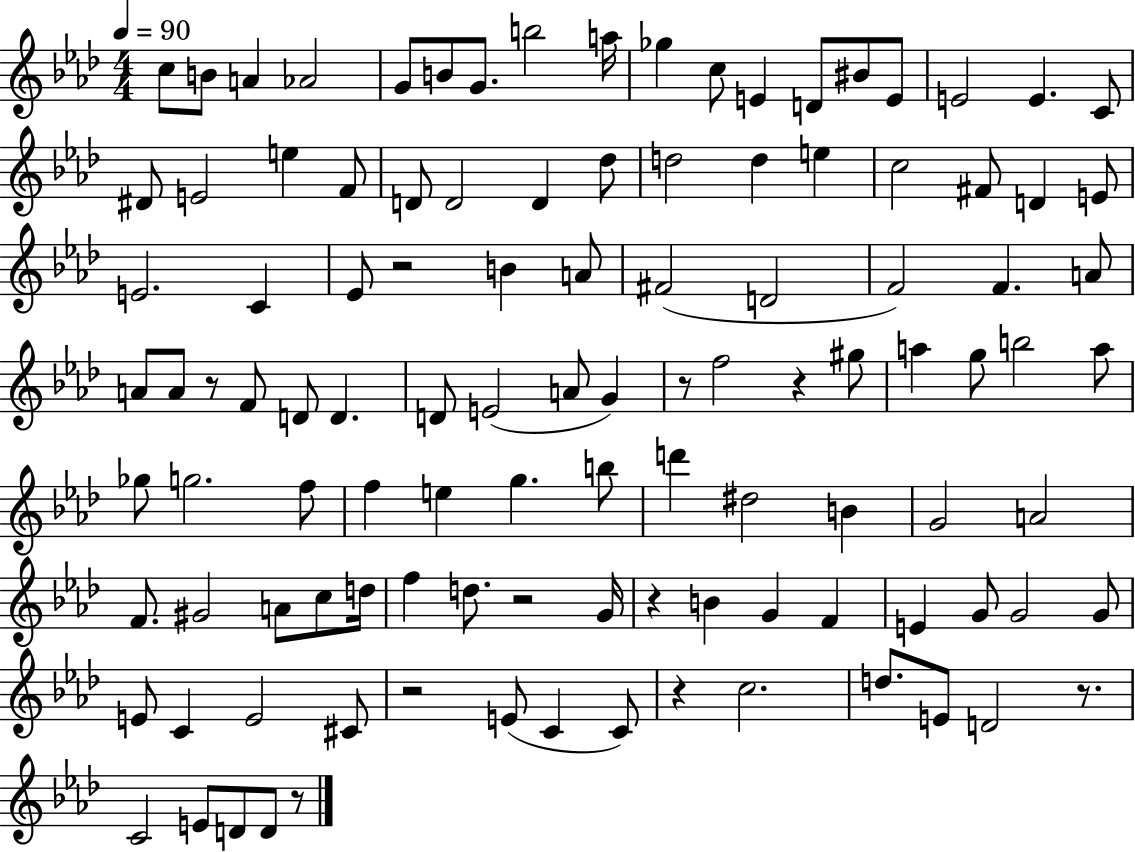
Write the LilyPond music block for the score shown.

{
  \clef treble
  \numericTimeSignature
  \time 4/4
  \key aes \major
  \tempo 4 = 90
  c''8 b'8 a'4 aes'2 | g'8 b'8 g'8. b''2 a''16 | ges''4 c''8 e'4 d'8 bis'8 e'8 | e'2 e'4. c'8 | \break dis'8 e'2 e''4 f'8 | d'8 d'2 d'4 des''8 | d''2 d''4 e''4 | c''2 fis'8 d'4 e'8 | \break e'2. c'4 | ees'8 r2 b'4 a'8 | fis'2( d'2 | f'2) f'4. a'8 | \break a'8 a'8 r8 f'8 d'8 d'4. | d'8 e'2( a'8 g'4) | r8 f''2 r4 gis''8 | a''4 g''8 b''2 a''8 | \break ges''8 g''2. f''8 | f''4 e''4 g''4. b''8 | d'''4 dis''2 b'4 | g'2 a'2 | \break f'8. gis'2 a'8 c''8 d''16 | f''4 d''8. r2 g'16 | r4 b'4 g'4 f'4 | e'4 g'8 g'2 g'8 | \break e'8 c'4 e'2 cis'8 | r2 e'8( c'4 c'8) | r4 c''2. | d''8. e'8 d'2 r8. | \break c'2 e'8 d'8 d'8 r8 | \bar "|."
}